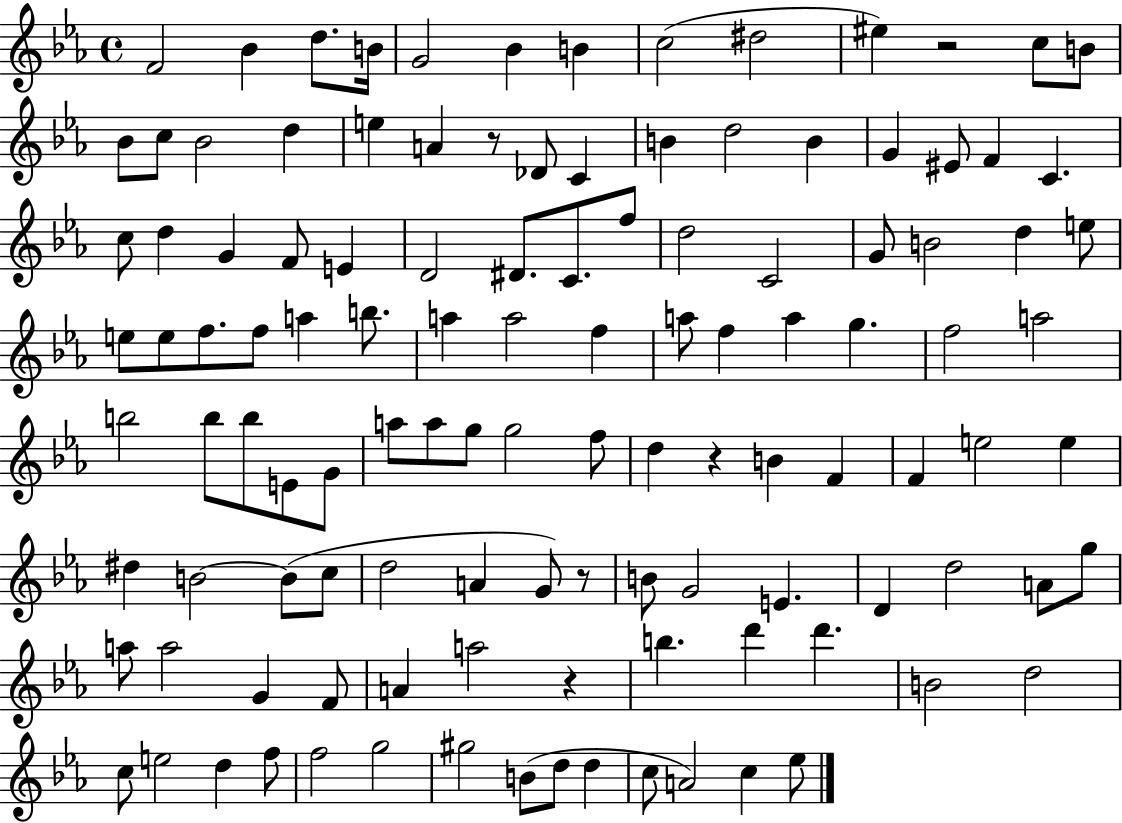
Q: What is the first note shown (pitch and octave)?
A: F4